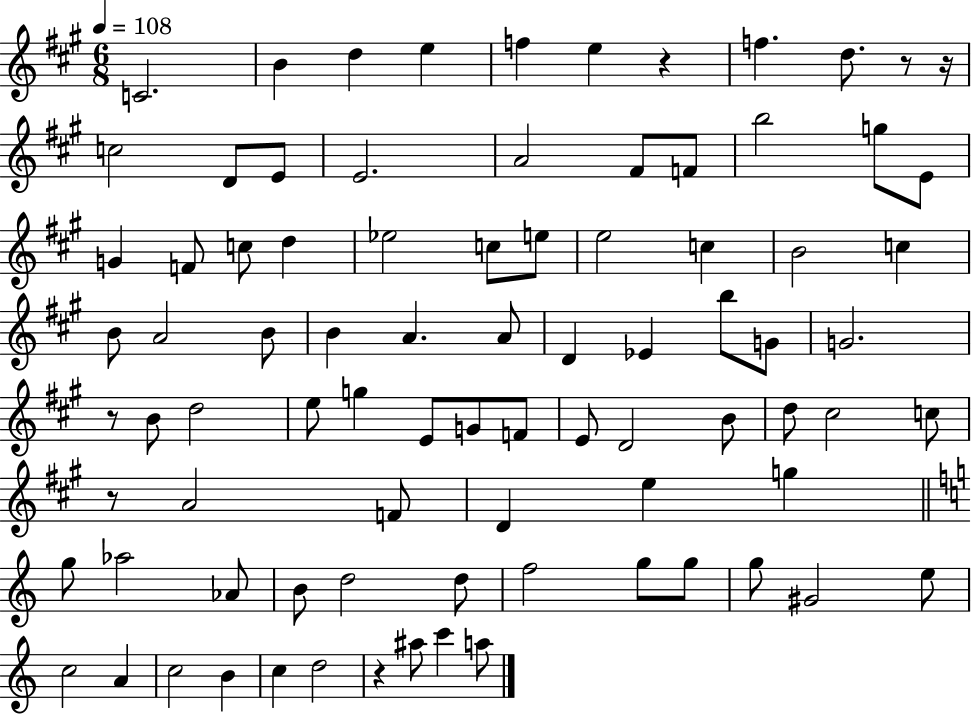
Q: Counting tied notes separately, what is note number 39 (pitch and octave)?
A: G4